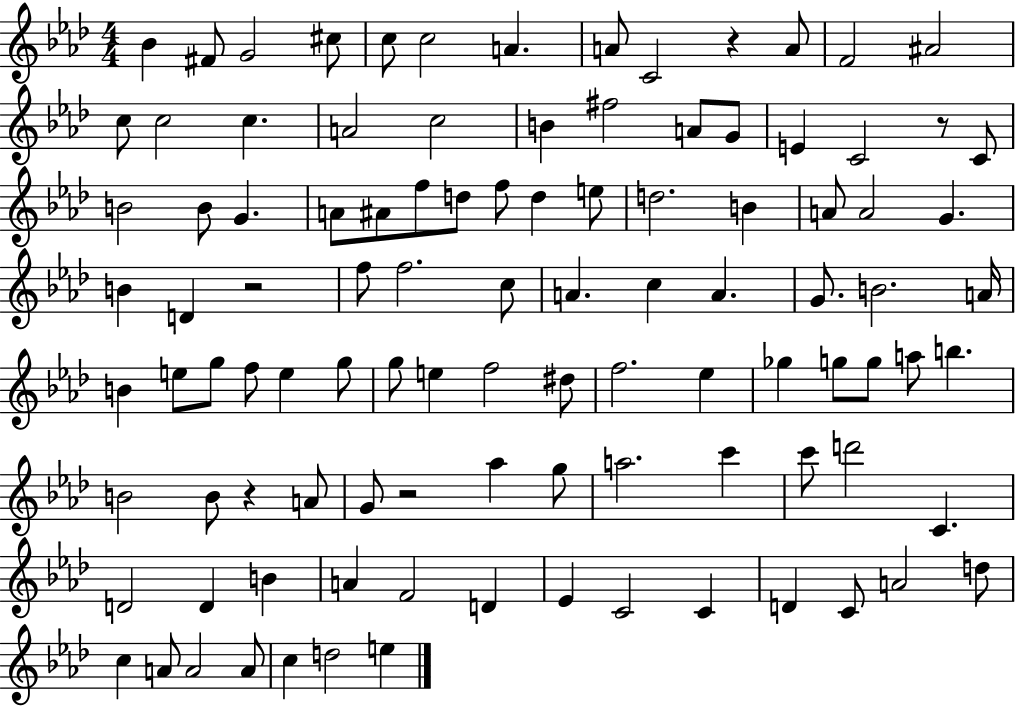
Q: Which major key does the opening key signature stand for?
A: Ab major